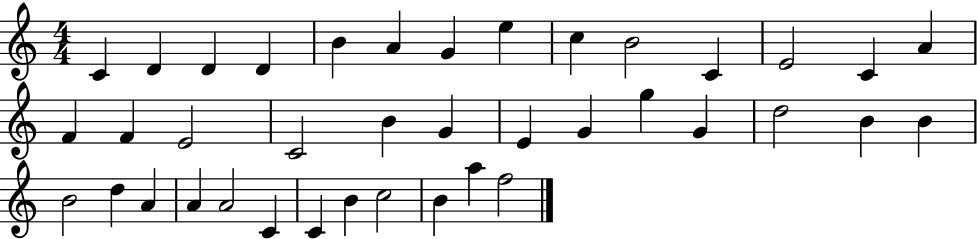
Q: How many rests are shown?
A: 0